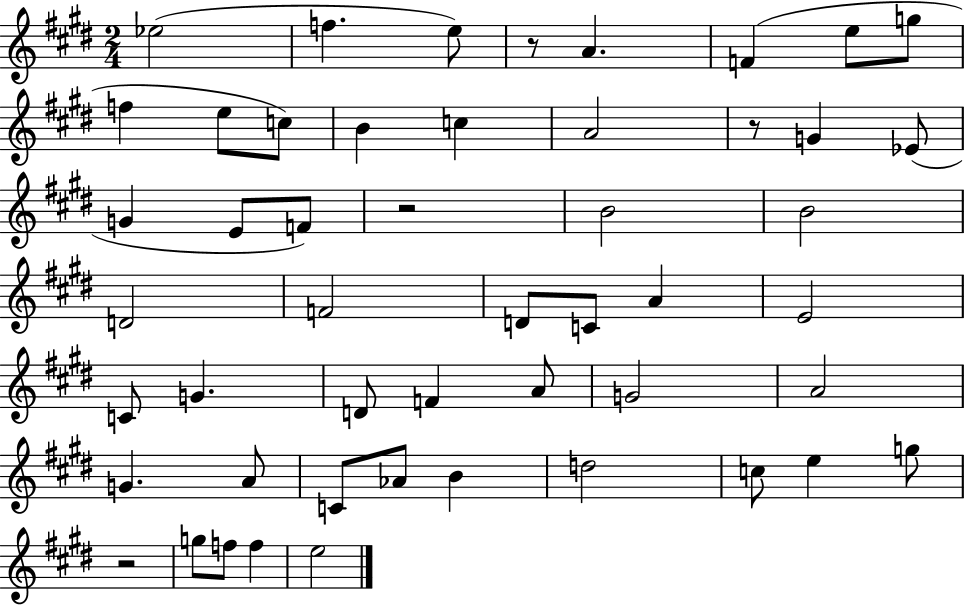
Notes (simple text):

Eb5/h F5/q. E5/e R/e A4/q. F4/q E5/e G5/e F5/q E5/e C5/e B4/q C5/q A4/h R/e G4/q Eb4/e G4/q E4/e F4/e R/h B4/h B4/h D4/h F4/h D4/e C4/e A4/q E4/h C4/e G4/q. D4/e F4/q A4/e G4/h A4/h G4/q. A4/e C4/e Ab4/e B4/q D5/h C5/e E5/q G5/e R/h G5/e F5/e F5/q E5/h